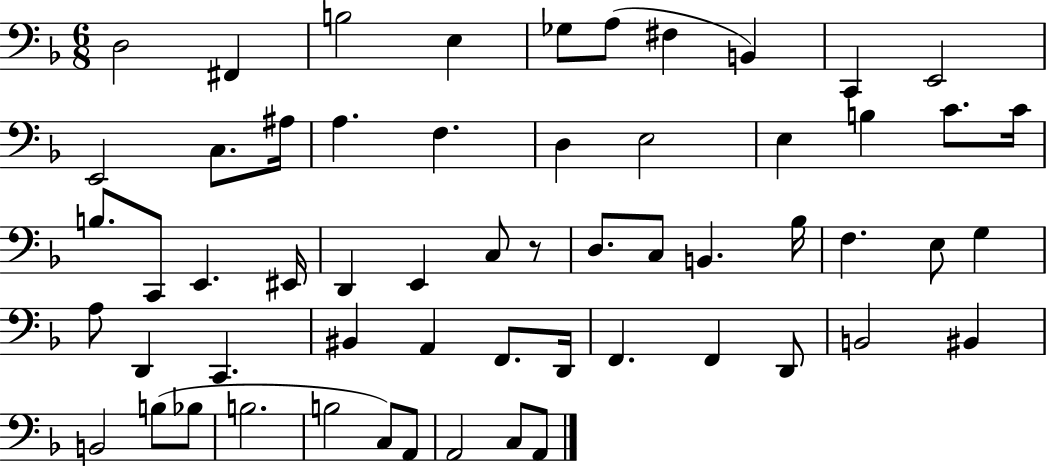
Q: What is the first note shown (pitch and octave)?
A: D3